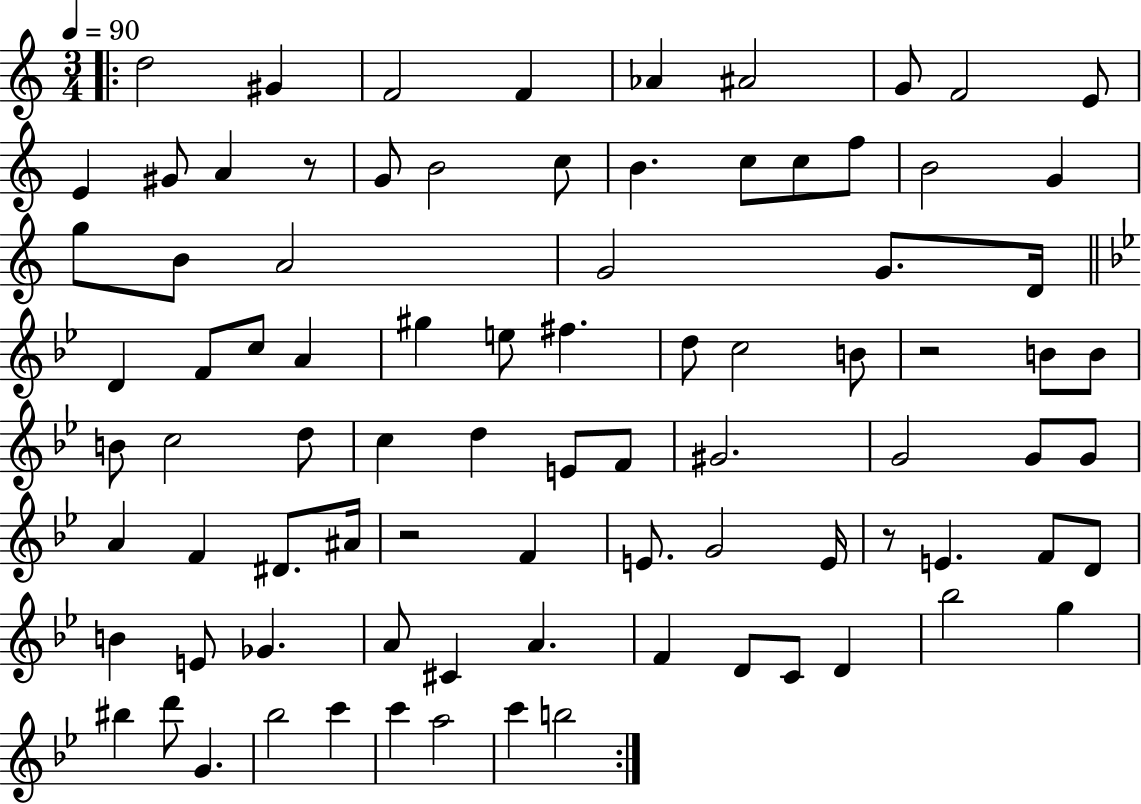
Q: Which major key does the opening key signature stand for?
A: C major